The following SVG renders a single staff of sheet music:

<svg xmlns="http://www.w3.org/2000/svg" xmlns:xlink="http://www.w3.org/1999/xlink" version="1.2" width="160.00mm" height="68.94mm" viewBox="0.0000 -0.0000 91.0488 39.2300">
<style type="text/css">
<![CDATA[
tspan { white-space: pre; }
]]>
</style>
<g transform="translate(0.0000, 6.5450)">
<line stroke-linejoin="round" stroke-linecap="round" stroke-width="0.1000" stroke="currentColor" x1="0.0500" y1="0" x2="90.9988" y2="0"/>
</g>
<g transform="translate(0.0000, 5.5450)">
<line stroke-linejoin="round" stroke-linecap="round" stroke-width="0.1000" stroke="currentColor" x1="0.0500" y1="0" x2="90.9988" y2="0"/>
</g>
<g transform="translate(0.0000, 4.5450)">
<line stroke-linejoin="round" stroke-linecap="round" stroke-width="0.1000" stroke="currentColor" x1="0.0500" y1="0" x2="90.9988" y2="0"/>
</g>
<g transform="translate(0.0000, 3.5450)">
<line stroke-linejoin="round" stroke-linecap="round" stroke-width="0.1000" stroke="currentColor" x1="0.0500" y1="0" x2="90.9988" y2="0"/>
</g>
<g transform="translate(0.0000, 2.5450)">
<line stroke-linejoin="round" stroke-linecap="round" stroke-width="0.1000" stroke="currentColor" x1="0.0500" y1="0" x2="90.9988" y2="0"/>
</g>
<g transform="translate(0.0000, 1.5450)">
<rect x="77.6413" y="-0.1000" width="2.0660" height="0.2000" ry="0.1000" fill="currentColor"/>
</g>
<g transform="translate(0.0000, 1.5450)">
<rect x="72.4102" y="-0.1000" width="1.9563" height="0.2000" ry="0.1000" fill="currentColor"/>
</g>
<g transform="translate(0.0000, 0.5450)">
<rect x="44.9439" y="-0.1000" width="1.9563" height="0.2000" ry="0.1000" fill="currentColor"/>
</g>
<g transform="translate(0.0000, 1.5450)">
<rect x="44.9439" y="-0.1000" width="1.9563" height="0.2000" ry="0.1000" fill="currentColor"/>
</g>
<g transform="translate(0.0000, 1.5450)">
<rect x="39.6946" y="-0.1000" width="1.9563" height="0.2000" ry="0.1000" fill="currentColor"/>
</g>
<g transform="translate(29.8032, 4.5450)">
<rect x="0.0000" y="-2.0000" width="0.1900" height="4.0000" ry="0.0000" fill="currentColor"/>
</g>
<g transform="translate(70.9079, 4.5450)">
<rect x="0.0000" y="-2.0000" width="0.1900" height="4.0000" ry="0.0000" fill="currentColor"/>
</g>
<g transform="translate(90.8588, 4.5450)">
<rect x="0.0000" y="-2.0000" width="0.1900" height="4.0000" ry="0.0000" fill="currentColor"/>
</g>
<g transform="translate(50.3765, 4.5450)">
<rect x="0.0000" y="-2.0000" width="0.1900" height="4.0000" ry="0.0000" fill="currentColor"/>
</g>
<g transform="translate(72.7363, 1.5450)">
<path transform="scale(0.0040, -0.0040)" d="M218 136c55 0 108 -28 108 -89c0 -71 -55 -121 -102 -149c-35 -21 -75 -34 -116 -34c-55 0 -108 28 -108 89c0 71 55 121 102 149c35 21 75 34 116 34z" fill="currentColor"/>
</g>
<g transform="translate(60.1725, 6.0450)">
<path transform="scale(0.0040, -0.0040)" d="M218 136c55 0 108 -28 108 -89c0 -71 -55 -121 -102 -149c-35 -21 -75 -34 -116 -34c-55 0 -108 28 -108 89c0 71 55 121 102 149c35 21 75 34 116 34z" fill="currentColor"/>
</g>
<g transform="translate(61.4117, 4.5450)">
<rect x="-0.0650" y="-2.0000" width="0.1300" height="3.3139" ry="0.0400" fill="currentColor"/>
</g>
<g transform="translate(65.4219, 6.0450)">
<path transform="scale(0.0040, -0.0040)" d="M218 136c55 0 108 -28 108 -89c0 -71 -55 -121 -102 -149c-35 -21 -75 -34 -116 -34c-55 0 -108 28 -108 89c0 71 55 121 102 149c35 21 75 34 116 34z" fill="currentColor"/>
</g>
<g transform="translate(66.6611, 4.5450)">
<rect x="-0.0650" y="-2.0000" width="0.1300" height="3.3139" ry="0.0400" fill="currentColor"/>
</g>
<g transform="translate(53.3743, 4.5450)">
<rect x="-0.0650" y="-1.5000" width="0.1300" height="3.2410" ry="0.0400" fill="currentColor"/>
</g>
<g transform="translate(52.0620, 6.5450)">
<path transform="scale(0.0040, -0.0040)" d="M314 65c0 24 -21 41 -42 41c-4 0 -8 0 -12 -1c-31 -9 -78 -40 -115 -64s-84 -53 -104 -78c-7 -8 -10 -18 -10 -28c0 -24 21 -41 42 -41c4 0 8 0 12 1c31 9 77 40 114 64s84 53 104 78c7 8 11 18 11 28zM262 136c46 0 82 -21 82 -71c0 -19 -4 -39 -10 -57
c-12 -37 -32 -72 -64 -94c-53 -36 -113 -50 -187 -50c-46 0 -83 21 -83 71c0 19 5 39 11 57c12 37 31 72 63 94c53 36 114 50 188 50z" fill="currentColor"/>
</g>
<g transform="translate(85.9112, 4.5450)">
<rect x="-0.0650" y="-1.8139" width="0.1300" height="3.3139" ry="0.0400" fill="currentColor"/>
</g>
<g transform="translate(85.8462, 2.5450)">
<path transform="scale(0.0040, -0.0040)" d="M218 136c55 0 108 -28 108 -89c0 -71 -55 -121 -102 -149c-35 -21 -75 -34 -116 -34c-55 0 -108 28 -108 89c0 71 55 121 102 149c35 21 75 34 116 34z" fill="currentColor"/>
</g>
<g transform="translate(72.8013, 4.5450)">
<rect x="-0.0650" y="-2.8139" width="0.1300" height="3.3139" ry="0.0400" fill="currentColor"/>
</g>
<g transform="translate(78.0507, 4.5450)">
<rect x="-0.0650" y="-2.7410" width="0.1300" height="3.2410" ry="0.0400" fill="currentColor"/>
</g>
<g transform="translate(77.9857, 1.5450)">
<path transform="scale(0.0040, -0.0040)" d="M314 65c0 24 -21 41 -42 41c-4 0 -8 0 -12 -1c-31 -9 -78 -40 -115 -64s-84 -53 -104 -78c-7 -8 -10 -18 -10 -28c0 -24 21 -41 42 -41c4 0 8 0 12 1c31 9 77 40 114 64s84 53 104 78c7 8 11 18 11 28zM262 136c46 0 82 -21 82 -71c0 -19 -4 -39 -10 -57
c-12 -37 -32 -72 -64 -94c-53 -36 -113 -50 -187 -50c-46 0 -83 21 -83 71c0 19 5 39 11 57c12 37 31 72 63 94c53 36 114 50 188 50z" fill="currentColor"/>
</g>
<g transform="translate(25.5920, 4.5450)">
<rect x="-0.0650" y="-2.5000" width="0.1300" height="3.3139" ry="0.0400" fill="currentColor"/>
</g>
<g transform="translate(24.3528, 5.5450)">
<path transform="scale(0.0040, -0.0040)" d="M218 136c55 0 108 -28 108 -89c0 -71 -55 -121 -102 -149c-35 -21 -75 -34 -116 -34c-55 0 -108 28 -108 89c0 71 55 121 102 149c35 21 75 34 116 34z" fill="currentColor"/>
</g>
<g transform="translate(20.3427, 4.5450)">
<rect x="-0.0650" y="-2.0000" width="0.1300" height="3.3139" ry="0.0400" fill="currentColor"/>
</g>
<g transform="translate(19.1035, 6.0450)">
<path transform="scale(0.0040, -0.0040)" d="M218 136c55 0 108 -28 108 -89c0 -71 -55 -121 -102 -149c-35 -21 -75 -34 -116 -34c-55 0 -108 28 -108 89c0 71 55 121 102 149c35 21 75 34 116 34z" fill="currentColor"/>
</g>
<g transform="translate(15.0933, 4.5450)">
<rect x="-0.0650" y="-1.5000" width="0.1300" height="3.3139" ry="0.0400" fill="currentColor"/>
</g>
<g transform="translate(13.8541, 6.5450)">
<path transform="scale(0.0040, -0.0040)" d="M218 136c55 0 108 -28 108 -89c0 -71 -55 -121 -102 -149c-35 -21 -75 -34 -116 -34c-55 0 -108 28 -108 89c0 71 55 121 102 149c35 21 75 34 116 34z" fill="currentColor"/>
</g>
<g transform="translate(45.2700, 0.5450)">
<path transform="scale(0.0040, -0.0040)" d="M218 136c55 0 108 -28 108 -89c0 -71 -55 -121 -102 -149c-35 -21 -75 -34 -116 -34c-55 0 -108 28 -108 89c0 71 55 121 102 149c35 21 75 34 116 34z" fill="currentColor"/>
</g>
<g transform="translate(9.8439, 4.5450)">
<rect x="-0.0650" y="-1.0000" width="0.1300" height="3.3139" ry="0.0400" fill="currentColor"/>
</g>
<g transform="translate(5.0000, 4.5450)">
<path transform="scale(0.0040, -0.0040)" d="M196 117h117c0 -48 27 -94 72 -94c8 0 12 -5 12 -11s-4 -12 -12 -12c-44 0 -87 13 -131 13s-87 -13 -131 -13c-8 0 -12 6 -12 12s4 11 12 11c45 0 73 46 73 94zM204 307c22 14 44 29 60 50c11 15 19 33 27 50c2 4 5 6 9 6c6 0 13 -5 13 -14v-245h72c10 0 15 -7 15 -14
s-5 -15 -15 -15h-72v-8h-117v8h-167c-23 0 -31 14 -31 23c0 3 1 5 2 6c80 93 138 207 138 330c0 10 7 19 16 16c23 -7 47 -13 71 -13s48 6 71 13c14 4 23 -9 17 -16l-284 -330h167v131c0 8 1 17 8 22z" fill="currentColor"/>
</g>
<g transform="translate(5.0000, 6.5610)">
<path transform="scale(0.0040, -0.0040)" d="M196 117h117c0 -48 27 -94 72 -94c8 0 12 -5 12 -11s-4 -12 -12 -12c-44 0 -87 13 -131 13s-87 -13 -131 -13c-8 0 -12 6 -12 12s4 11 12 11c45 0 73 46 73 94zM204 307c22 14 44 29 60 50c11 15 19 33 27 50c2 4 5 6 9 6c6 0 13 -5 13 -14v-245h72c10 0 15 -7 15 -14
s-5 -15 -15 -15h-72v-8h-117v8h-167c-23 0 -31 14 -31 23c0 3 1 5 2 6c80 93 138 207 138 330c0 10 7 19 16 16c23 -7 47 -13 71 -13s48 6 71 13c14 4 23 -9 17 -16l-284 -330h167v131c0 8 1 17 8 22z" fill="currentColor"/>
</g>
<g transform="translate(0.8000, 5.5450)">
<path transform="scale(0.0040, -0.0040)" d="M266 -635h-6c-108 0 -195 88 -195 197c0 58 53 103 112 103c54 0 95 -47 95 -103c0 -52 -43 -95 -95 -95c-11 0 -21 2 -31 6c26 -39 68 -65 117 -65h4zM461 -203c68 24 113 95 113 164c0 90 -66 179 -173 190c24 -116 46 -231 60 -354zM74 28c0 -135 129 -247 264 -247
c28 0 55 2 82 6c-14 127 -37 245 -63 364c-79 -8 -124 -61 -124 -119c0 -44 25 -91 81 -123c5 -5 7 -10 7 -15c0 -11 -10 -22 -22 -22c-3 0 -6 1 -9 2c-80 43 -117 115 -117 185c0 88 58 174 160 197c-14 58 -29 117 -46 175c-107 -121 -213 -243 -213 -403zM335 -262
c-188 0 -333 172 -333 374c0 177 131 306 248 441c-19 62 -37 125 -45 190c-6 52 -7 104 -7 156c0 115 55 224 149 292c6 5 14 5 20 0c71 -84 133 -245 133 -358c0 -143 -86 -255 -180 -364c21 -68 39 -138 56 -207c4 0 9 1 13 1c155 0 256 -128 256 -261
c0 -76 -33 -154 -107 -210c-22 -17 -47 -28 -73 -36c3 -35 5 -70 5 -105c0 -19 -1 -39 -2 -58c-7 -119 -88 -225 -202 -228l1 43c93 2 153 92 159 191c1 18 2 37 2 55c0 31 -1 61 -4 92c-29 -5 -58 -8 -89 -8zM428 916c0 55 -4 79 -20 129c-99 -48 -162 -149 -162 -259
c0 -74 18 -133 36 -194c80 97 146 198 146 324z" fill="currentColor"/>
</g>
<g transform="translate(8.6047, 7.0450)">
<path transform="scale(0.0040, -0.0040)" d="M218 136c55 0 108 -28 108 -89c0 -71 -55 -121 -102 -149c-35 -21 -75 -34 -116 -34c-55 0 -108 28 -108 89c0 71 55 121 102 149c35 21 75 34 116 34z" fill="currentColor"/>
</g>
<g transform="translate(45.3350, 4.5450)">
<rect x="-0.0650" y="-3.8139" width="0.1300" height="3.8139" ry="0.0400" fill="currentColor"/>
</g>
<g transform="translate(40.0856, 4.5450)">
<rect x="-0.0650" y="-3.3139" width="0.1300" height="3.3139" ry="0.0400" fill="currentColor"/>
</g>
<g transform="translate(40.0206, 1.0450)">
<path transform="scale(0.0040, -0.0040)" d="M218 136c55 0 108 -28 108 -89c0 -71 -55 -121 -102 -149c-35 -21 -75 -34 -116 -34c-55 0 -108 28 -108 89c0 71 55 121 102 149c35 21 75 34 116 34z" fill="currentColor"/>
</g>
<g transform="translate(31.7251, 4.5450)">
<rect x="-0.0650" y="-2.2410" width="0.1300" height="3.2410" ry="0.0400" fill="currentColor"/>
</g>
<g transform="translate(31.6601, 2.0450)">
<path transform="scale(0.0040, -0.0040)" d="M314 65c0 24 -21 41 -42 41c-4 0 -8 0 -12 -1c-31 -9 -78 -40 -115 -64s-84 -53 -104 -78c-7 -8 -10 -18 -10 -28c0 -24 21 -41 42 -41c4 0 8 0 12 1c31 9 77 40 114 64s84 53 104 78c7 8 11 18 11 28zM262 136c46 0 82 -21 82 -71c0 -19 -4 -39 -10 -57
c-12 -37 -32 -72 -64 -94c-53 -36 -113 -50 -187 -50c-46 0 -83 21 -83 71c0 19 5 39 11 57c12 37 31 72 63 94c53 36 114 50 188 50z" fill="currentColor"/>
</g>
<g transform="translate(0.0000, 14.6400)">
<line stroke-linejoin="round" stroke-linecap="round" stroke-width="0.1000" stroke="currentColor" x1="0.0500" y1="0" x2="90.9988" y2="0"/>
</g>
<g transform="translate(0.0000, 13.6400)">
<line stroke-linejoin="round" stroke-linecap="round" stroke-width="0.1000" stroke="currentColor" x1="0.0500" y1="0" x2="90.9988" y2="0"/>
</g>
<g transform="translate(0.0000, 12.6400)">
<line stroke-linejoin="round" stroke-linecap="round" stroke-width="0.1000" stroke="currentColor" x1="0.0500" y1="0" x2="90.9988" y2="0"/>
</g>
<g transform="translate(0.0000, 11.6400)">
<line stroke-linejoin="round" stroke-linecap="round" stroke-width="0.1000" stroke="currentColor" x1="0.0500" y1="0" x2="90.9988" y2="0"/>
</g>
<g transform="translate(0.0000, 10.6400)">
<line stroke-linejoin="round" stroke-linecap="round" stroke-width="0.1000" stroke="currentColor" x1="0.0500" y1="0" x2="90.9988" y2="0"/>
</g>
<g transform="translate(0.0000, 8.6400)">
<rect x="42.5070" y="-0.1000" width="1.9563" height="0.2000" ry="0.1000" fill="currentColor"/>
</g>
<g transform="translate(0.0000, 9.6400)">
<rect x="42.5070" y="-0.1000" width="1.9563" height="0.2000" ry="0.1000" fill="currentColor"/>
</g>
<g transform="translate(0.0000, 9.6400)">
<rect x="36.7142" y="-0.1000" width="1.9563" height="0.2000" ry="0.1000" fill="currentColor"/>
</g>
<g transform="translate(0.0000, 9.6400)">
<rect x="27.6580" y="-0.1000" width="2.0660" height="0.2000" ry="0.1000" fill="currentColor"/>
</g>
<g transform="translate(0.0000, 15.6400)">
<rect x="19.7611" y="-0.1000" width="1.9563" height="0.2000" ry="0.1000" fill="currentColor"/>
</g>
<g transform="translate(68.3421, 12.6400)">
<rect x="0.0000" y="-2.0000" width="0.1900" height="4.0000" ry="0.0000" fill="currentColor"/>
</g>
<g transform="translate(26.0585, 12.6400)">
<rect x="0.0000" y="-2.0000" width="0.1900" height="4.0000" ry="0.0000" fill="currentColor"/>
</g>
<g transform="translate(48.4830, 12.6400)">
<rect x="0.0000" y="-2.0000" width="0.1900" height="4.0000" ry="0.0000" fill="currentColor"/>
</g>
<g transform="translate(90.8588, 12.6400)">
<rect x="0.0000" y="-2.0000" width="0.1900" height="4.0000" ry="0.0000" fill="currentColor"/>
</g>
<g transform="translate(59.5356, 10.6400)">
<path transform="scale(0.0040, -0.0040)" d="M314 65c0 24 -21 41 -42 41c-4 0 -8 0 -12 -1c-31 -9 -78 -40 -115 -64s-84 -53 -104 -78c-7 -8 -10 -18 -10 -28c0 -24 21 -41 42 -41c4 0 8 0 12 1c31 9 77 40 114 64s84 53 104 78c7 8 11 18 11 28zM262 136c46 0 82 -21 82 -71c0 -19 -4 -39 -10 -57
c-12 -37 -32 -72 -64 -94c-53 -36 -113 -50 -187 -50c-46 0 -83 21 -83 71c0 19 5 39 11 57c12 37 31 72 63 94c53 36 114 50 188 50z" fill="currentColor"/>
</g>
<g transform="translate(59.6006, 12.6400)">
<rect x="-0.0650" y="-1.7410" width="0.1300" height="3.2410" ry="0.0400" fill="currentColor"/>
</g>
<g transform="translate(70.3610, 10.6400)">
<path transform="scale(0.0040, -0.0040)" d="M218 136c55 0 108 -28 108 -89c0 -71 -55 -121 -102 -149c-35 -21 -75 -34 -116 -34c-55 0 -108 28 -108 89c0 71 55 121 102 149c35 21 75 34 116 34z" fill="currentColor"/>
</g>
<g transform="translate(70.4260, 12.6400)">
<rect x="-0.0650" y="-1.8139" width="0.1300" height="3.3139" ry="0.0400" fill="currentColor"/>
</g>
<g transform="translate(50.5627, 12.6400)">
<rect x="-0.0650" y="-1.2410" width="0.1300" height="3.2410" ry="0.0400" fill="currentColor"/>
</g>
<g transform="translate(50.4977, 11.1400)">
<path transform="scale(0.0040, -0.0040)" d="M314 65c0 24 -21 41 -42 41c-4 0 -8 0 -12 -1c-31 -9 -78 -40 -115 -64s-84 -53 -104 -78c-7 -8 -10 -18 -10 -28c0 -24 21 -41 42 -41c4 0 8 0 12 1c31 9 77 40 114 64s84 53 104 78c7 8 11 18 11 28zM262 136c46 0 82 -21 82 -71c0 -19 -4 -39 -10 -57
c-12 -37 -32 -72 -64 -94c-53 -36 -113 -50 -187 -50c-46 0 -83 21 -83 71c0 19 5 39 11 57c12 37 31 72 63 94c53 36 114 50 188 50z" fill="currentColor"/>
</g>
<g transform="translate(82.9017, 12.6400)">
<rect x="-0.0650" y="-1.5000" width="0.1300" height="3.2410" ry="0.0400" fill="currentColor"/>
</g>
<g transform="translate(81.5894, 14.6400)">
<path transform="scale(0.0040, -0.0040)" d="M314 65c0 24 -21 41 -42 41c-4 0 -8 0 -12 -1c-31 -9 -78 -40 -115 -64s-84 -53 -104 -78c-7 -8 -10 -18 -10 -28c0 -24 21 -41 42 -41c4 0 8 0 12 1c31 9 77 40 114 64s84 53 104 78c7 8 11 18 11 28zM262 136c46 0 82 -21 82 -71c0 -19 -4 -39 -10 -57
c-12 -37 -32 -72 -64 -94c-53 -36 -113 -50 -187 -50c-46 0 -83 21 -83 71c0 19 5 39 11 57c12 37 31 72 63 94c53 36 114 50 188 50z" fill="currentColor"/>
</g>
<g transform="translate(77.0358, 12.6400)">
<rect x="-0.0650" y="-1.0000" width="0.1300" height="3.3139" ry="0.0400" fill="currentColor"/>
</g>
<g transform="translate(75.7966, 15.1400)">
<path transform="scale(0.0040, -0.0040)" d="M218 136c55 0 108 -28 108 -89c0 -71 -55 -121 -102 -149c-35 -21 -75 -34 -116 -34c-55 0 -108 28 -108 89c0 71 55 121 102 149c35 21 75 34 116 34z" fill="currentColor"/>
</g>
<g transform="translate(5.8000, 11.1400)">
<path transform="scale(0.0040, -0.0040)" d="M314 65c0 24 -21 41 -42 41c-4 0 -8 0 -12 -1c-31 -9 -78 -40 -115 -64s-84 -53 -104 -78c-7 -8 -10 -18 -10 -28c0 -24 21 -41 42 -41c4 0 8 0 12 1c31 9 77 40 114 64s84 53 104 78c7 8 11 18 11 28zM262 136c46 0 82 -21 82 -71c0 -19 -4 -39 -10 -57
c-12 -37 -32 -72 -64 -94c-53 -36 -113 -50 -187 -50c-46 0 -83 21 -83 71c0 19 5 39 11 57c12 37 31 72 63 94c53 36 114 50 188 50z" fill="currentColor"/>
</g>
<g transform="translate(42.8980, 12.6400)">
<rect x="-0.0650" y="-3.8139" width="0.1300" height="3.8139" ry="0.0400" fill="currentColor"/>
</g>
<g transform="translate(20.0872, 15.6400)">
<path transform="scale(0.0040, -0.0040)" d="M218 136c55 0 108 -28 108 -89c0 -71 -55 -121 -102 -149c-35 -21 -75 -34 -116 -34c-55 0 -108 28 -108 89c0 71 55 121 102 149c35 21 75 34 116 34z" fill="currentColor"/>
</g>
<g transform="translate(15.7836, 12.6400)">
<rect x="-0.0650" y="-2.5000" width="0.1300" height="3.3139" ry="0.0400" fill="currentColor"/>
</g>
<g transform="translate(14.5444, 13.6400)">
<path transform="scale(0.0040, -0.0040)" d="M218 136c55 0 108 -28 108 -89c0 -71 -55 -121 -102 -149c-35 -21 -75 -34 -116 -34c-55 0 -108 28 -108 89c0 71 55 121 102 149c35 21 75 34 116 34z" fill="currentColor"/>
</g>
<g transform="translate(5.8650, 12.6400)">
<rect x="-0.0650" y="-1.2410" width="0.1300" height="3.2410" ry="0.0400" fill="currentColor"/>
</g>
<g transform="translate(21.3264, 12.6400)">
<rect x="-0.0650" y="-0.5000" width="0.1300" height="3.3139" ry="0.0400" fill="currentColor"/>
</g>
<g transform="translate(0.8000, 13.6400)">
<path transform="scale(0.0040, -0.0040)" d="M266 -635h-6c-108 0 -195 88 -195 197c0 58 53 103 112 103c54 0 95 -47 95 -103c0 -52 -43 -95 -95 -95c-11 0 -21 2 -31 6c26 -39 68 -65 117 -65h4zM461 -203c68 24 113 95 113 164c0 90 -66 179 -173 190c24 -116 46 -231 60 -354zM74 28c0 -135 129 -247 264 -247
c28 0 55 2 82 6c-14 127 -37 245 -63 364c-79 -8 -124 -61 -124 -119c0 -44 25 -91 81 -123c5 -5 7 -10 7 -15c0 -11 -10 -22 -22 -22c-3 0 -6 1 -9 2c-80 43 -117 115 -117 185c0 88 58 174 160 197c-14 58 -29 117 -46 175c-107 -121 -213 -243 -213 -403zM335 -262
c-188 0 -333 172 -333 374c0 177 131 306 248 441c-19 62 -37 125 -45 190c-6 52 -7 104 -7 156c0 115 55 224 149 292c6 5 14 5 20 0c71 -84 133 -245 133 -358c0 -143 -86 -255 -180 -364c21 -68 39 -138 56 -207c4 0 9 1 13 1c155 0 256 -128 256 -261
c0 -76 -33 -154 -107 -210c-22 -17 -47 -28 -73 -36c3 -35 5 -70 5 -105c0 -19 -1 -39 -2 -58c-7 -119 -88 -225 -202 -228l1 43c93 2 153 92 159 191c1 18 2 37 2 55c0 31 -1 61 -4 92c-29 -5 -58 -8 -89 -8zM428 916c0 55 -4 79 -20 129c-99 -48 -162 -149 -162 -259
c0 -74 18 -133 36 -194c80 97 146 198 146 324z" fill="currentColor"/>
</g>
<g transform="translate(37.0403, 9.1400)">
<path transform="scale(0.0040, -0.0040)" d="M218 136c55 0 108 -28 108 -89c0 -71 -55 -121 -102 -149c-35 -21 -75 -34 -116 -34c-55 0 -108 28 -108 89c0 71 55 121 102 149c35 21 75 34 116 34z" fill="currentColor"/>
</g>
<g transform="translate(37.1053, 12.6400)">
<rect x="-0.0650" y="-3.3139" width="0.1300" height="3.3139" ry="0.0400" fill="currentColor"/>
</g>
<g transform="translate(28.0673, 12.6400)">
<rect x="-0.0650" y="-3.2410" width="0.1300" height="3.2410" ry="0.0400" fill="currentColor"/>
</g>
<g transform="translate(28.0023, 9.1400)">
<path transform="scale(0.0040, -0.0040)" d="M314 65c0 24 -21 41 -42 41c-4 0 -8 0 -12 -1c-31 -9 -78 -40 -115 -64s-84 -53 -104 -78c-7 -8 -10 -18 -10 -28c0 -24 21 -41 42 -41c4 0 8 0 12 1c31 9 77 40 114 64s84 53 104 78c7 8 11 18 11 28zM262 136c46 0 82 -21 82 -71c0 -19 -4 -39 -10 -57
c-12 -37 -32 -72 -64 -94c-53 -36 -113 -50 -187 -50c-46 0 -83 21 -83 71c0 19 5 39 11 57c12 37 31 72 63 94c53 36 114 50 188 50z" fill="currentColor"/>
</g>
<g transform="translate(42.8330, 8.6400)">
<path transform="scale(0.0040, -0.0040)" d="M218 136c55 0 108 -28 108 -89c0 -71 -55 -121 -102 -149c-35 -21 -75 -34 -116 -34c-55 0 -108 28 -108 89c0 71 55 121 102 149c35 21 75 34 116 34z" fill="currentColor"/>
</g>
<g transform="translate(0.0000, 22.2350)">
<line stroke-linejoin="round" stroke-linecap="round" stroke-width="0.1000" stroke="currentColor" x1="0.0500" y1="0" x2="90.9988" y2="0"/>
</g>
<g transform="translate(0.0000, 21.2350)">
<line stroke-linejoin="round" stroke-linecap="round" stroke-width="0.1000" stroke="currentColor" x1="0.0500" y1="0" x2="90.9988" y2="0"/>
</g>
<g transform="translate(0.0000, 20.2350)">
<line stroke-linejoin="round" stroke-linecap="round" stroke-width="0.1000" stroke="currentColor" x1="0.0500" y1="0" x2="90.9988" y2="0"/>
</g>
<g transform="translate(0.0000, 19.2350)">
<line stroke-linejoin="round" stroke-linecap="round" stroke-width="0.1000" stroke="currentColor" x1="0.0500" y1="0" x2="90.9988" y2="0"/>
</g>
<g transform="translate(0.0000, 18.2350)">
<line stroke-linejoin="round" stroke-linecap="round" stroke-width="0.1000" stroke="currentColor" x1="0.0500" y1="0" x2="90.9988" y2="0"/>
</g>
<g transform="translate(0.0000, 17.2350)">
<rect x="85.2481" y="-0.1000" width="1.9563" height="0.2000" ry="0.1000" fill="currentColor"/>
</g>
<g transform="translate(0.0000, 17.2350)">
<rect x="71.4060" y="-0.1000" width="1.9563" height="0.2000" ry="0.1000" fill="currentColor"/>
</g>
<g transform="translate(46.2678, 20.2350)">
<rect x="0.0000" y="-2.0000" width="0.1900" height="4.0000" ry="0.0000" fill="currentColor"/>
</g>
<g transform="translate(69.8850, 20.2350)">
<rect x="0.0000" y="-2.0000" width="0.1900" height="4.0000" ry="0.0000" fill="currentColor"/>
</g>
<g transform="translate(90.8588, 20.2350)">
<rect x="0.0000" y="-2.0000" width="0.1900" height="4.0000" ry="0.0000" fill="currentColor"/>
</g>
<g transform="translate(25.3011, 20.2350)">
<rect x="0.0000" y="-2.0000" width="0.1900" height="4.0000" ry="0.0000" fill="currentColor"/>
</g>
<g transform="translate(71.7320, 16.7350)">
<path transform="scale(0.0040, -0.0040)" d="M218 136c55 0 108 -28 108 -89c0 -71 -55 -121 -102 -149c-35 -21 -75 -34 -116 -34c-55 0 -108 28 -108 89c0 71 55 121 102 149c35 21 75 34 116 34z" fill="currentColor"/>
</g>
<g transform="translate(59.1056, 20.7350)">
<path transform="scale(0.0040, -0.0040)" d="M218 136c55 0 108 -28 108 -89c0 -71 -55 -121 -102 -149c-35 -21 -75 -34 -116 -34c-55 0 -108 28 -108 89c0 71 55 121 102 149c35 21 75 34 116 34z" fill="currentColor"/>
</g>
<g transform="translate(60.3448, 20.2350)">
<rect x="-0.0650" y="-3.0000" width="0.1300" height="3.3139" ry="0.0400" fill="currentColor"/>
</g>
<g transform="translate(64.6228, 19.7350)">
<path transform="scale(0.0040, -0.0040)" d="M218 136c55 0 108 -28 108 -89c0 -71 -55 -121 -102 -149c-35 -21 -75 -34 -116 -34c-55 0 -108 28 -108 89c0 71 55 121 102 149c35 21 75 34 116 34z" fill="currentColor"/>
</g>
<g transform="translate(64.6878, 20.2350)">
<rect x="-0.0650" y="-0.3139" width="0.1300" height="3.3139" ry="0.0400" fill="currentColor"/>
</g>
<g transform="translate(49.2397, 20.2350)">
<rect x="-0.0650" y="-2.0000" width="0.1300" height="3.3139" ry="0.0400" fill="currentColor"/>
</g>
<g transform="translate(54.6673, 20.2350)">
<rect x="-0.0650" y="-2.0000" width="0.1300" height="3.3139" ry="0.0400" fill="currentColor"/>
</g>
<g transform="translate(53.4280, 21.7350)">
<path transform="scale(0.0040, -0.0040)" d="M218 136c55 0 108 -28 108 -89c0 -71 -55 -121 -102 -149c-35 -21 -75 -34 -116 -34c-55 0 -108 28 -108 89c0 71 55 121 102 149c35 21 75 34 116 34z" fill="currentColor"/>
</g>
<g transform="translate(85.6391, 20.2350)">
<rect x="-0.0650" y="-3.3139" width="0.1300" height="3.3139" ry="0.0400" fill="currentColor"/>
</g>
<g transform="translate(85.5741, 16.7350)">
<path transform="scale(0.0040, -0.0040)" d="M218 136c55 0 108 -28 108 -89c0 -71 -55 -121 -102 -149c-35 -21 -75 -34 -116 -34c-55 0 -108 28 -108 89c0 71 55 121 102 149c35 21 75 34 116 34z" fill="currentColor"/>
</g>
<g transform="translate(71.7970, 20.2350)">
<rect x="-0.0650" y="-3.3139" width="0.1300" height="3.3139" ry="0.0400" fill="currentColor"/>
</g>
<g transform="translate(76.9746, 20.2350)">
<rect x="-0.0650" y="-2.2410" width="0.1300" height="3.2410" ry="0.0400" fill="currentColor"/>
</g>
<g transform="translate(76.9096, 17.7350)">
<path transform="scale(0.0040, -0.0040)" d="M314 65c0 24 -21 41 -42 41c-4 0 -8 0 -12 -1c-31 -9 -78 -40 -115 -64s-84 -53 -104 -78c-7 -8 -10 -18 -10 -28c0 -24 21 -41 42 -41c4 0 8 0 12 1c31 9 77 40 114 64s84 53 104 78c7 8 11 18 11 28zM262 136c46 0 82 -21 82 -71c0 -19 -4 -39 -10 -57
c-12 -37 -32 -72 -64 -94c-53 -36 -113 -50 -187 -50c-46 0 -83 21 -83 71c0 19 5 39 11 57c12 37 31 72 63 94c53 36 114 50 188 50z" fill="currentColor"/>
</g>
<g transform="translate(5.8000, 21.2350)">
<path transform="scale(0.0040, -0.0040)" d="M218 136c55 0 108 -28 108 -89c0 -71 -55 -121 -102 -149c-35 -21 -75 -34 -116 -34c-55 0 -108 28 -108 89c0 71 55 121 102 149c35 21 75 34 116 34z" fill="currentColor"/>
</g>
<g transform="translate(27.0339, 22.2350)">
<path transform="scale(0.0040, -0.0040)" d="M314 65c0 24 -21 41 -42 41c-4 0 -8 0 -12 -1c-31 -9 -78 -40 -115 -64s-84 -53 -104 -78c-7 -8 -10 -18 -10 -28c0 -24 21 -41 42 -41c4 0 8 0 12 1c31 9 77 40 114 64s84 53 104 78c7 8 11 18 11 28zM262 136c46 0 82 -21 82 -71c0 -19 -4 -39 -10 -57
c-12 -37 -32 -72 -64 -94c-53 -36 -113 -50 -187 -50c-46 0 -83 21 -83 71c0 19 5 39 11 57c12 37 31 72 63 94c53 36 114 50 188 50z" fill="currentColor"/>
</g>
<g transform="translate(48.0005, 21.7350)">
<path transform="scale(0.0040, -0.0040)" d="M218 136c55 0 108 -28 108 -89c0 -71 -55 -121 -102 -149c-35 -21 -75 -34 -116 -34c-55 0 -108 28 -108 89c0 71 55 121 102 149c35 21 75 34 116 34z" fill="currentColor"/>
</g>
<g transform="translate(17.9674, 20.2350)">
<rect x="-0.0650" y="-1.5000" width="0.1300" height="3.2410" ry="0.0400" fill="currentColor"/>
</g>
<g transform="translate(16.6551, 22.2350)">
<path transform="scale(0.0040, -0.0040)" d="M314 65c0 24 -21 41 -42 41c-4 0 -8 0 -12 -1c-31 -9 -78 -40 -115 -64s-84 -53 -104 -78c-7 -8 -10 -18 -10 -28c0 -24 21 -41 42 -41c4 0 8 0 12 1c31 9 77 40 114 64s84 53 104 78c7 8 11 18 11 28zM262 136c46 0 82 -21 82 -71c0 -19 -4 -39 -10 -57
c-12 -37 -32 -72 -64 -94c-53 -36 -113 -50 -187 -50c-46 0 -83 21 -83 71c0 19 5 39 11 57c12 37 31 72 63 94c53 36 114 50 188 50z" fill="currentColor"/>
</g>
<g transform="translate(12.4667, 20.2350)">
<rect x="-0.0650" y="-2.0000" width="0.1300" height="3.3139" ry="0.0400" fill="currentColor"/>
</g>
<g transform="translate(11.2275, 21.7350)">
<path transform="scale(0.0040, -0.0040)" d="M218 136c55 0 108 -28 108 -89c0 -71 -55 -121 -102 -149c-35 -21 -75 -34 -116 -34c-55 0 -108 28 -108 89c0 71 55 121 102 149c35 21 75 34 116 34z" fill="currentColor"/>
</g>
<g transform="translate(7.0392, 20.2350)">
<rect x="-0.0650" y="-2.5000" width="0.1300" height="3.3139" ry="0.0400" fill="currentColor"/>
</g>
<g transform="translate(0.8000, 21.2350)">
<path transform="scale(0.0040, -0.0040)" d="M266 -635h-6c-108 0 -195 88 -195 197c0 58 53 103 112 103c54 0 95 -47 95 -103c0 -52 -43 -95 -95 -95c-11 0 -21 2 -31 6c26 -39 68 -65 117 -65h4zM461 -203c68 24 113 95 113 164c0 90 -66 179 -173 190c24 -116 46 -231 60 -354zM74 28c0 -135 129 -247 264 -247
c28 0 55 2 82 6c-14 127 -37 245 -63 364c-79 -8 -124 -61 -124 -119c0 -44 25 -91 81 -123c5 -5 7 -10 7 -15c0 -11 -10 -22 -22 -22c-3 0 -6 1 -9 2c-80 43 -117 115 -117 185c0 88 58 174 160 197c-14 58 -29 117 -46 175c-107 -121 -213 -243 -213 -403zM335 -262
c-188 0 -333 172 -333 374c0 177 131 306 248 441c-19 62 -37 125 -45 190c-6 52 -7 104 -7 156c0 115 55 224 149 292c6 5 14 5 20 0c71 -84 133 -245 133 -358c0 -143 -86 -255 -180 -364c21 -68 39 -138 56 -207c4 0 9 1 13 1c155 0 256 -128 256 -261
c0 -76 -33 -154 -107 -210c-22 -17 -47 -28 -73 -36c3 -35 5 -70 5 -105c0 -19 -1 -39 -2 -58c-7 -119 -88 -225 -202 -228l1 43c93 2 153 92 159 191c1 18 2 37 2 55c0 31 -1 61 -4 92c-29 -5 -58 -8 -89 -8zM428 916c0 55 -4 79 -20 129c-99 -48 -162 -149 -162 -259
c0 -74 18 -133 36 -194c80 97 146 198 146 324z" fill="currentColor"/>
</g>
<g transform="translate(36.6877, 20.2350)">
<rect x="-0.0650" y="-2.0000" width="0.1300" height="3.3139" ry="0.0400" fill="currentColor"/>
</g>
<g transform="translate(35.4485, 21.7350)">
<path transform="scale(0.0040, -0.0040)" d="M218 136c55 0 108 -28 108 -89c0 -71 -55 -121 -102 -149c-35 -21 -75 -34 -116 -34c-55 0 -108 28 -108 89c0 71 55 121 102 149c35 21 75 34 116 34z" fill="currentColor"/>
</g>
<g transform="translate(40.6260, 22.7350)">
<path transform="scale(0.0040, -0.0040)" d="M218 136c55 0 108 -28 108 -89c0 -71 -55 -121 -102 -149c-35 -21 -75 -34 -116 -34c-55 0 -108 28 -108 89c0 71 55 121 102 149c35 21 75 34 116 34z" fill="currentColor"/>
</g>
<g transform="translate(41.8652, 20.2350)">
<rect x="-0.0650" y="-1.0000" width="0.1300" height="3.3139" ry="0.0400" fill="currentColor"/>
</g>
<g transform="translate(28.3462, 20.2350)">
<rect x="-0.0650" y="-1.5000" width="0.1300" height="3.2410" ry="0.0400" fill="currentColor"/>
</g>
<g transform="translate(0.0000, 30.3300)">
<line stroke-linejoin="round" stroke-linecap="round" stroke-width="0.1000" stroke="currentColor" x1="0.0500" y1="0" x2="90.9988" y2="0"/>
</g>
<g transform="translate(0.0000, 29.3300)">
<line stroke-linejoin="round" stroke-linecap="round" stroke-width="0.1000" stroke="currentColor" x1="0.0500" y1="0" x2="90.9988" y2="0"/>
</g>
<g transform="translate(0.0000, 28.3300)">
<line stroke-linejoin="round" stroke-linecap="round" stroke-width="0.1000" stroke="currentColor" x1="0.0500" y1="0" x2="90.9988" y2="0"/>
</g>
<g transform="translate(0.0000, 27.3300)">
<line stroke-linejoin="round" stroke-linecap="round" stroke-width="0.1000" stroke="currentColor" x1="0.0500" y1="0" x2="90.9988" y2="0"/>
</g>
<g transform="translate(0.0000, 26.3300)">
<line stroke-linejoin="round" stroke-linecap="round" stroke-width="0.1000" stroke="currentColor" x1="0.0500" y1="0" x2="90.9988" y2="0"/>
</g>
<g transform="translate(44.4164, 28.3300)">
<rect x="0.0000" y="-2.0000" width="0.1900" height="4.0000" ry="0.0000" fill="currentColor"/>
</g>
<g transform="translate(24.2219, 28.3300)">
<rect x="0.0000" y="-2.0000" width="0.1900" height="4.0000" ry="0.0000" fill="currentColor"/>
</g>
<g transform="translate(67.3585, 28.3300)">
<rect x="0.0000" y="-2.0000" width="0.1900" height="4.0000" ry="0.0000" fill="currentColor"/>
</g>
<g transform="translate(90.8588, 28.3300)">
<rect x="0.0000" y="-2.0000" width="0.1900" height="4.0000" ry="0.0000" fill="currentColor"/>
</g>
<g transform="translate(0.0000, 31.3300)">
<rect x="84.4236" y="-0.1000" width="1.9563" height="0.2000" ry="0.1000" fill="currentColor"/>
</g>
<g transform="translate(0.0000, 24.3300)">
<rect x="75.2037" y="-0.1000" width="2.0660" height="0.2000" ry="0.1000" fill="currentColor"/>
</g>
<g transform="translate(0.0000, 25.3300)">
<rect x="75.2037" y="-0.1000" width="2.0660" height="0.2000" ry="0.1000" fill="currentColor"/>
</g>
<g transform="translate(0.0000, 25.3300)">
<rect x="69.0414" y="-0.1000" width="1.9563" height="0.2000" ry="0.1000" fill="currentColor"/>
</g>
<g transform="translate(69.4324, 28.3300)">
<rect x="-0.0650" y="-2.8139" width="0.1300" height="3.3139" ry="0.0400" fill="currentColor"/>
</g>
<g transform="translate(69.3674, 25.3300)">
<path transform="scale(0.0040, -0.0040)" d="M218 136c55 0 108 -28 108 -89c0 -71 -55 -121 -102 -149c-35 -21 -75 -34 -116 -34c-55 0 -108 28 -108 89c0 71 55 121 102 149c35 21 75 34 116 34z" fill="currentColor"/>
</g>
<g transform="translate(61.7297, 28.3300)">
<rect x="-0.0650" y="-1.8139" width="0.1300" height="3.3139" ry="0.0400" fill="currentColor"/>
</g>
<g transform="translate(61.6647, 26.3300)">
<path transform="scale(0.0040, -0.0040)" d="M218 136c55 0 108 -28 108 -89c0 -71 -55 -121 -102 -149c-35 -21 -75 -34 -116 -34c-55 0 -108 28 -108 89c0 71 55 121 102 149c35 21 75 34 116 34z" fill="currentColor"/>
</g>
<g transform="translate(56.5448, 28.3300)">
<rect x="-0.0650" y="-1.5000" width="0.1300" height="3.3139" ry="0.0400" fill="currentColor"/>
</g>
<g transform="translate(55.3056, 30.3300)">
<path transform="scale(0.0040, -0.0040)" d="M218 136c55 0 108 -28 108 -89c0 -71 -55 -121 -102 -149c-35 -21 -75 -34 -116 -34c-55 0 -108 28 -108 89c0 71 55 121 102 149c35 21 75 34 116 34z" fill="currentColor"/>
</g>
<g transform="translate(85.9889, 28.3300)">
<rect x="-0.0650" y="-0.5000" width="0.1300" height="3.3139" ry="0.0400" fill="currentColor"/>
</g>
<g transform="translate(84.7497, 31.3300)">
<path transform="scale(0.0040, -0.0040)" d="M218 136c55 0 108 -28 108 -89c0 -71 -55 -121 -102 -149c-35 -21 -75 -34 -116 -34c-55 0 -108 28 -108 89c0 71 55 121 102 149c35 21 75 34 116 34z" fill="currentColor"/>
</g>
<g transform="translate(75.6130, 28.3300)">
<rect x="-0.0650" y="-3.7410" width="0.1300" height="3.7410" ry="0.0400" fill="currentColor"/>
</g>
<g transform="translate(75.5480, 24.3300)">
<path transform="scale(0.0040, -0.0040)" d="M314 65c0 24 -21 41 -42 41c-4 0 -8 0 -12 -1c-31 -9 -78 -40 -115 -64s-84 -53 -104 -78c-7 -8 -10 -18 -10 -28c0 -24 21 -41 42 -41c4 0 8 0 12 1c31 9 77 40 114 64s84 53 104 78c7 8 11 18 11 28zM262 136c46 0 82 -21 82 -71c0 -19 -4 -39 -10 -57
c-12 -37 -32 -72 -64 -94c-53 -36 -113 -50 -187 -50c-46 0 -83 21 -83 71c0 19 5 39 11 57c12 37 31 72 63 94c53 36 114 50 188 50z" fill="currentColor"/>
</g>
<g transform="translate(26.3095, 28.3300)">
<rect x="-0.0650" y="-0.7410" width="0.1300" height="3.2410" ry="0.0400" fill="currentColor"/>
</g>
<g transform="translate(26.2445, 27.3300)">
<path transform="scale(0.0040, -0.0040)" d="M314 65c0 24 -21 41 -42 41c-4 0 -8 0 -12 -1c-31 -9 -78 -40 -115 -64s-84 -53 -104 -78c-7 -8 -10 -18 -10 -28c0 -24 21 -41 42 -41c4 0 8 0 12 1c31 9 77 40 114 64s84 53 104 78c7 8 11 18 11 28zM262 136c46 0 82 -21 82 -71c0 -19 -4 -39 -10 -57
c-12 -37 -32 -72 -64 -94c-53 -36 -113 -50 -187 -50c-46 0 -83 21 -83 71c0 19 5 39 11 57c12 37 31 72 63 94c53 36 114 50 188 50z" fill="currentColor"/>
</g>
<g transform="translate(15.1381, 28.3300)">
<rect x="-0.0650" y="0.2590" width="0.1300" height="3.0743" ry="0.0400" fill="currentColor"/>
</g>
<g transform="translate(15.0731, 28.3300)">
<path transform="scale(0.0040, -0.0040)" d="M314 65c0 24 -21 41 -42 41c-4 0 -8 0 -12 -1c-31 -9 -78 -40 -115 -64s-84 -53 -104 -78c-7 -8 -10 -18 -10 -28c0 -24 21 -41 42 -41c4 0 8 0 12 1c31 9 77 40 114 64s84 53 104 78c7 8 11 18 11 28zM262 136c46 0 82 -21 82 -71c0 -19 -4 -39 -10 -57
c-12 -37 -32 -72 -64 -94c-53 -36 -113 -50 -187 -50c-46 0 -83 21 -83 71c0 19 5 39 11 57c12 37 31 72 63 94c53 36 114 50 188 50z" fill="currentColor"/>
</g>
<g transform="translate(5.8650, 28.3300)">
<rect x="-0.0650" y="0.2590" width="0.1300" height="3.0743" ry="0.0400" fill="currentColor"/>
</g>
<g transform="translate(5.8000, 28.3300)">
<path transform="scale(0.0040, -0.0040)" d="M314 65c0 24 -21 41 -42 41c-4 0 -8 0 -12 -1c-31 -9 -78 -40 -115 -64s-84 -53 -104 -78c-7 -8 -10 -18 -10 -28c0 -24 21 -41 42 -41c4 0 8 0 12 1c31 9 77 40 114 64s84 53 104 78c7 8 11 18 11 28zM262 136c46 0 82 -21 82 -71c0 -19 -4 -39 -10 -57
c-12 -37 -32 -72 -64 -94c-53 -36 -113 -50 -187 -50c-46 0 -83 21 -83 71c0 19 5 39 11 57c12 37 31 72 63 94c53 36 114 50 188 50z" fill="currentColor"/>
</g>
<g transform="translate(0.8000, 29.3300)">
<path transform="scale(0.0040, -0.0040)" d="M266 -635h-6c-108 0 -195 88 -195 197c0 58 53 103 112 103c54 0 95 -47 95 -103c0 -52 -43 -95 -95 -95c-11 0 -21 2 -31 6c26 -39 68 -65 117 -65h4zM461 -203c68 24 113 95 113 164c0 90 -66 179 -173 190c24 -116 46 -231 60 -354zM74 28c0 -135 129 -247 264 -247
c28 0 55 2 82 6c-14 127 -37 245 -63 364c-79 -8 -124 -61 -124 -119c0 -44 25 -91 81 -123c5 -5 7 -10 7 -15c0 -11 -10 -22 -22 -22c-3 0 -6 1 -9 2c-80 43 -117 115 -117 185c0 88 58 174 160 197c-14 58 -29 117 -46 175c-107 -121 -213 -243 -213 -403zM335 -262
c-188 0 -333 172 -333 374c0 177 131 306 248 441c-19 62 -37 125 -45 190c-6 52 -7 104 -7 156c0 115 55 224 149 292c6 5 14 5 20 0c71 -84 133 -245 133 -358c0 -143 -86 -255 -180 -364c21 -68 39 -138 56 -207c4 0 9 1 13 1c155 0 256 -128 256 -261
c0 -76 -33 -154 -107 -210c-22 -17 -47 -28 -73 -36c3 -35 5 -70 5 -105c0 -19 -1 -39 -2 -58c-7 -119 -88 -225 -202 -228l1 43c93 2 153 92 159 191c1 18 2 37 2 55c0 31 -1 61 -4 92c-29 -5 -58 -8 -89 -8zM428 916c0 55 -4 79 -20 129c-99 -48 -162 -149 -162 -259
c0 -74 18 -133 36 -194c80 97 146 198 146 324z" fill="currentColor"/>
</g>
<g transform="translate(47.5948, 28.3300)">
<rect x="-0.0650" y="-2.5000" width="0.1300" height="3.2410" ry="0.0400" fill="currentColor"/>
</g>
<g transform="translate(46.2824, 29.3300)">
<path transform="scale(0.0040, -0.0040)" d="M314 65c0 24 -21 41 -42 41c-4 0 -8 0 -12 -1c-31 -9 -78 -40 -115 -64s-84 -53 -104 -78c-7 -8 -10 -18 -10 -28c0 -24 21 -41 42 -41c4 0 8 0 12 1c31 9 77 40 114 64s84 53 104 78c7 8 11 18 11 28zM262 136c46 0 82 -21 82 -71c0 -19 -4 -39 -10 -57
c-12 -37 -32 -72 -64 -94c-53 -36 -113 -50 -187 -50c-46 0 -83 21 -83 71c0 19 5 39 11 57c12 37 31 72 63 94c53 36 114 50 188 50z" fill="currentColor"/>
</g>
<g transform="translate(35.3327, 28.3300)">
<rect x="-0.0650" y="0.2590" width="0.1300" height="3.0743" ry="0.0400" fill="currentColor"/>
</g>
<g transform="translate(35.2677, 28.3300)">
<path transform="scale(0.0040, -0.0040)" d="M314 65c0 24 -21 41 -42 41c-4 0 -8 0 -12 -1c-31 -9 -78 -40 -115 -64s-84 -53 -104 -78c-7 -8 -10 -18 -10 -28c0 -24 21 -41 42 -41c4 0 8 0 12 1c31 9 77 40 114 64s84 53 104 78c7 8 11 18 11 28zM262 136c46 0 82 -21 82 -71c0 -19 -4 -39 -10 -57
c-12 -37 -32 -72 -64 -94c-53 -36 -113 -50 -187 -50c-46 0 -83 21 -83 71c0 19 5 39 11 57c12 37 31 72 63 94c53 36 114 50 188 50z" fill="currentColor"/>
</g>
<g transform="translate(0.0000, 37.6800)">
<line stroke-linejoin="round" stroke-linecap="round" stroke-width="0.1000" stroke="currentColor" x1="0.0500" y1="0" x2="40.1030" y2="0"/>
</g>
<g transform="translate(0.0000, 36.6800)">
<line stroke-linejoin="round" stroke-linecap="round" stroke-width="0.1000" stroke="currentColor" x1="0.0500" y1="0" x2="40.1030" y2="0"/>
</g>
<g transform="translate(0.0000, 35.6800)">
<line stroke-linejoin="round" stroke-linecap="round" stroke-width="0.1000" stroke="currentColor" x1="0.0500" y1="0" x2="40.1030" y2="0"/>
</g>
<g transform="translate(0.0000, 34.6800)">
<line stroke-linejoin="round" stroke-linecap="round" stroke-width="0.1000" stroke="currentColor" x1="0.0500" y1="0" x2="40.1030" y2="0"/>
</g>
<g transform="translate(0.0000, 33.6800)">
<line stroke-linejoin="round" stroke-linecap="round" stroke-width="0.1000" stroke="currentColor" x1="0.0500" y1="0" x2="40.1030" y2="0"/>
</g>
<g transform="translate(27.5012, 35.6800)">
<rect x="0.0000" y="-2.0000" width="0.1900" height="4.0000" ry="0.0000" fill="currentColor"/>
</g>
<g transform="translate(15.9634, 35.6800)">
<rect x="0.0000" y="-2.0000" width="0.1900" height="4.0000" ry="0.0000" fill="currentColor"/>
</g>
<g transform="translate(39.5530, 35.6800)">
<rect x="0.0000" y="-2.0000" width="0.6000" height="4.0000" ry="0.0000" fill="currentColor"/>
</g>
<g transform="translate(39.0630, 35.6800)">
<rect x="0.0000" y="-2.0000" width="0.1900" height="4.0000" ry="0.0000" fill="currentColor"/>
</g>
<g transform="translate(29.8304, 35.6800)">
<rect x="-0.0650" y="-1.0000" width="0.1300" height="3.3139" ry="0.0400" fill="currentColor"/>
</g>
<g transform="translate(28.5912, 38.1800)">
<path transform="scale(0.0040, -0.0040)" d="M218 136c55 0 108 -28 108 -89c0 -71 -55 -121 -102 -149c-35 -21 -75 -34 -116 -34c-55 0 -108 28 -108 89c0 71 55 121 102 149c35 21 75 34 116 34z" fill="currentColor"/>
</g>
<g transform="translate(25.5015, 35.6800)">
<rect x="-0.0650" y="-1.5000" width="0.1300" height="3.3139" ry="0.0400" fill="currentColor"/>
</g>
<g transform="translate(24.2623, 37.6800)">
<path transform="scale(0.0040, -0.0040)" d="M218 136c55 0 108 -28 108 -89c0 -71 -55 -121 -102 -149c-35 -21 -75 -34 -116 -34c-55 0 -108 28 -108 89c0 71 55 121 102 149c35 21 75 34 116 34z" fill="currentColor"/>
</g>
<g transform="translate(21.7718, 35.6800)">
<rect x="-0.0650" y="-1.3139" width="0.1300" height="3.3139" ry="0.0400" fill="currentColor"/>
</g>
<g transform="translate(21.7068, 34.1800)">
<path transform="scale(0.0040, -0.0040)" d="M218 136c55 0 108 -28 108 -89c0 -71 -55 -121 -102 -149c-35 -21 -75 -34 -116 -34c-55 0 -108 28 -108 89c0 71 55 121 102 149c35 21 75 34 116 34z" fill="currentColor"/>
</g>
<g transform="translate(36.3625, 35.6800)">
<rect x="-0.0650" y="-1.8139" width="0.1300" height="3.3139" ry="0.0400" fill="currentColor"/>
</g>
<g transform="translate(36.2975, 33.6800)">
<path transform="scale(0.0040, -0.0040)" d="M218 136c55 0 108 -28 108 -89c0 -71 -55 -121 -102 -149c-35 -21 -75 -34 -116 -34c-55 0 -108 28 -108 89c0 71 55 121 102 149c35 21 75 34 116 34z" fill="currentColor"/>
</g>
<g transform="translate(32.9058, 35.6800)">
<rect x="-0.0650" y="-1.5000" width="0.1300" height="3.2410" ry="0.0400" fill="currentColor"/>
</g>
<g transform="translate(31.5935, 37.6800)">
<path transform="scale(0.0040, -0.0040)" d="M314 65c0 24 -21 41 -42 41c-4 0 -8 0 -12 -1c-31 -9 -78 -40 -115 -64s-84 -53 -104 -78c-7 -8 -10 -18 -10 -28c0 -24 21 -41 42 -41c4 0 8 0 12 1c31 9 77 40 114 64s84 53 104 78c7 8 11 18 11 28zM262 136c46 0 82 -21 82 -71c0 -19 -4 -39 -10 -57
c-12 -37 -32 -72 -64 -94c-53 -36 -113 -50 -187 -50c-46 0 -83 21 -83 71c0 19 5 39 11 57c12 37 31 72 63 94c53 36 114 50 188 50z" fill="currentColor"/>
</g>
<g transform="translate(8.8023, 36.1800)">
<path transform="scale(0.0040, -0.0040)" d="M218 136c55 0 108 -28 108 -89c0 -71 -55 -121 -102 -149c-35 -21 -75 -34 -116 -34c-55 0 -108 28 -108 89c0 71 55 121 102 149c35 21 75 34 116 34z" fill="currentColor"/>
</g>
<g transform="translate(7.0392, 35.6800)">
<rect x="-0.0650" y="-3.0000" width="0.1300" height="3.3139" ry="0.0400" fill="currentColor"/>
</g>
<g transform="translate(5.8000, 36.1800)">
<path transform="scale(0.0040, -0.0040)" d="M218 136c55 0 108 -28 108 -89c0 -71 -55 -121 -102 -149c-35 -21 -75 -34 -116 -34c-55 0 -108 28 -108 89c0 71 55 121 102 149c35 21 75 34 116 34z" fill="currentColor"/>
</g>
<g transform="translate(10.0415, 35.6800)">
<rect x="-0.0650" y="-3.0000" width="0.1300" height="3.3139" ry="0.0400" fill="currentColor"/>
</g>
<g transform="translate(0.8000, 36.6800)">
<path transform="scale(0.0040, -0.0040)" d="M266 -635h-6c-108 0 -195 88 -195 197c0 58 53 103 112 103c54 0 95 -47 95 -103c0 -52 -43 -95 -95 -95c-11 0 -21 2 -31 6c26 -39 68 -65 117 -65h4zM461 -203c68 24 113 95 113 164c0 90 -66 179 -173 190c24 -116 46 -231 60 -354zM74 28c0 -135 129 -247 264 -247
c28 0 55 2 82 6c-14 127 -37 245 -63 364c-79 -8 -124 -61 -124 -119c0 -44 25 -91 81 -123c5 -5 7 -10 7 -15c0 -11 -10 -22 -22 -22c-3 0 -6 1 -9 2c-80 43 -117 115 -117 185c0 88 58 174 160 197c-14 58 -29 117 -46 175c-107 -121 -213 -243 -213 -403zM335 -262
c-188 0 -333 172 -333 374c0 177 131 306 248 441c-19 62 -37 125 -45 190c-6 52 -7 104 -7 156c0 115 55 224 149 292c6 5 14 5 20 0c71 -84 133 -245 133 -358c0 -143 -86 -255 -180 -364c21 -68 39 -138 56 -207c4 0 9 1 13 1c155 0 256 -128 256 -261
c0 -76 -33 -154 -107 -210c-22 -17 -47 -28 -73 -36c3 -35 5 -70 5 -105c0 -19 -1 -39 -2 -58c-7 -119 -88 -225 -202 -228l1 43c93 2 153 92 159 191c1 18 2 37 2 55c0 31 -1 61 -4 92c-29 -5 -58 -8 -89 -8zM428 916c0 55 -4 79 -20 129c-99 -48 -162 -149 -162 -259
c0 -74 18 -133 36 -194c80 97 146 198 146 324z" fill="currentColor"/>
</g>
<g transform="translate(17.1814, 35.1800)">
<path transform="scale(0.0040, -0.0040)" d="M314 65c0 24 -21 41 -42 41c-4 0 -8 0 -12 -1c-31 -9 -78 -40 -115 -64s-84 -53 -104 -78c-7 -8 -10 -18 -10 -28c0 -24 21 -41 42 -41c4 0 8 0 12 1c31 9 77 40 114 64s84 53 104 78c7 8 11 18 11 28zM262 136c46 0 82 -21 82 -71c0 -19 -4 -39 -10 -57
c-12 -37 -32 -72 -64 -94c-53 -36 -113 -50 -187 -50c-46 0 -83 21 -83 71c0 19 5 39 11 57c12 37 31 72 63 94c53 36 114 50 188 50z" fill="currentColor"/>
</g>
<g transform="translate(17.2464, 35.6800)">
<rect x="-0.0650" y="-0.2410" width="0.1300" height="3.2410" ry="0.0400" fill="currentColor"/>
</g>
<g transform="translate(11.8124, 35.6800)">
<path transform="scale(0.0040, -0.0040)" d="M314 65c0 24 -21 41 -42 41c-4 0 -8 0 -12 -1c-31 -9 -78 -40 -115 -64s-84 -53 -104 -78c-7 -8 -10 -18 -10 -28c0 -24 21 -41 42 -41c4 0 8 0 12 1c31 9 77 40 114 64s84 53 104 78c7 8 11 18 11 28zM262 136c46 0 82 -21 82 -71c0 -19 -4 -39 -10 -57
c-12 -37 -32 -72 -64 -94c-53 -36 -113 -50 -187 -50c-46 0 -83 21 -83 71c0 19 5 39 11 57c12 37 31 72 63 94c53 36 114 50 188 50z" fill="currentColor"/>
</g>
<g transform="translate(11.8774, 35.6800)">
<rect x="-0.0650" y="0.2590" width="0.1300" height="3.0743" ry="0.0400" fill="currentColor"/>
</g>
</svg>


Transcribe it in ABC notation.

X:1
T:
M:4/4
L:1/8
K:C
D2 E2 F2 G2 | g4 b2 c'2 | E4 F2 F2 | a2 a4 f2 |
e4 G2 C2 | b4 b2 c'2 | e4 f4 | f2 D2 E4 |
G2 F2 E4 | E4 F2 D2 | F2 F2 A2 c2 | b2 g4 b2 |
B4 B4 | d4 B4 | G4 E2 f2 | a2 c'4 C2 |
A2 A2 B4 | c4 e2 E2 | D2 E4 f2 |]